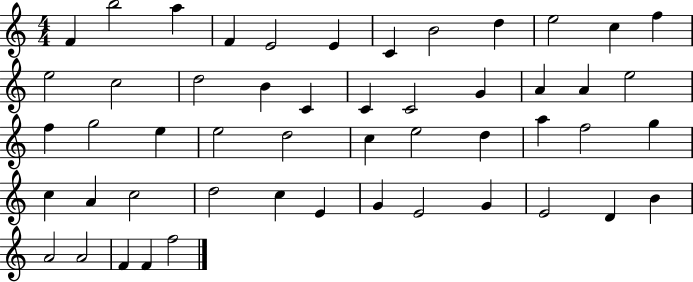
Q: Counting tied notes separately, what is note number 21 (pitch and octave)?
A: A4